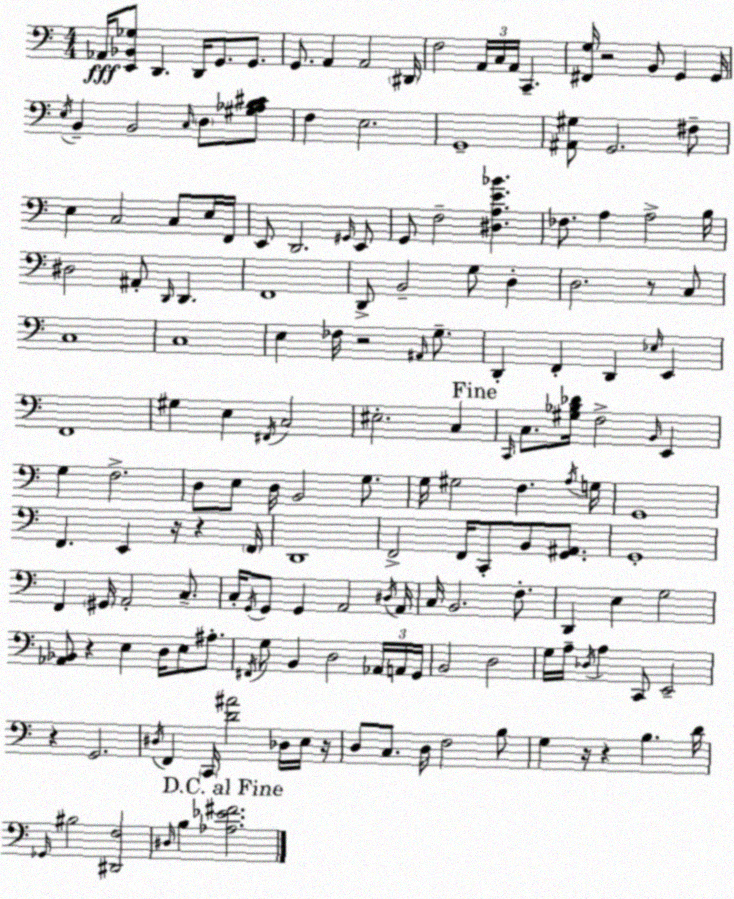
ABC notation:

X:1
T:
M:4/4
L:1/8
K:C clef=bass
!fff!_A,,/2 [E,,_B,,_G,] D,,3 D,,/2 =G,,3/2 =G,,3/2 | G,,3/2 A,,2 A,,4 ^D,,/2 | F,4 (3A,,/2 C,/2 A,,/2 !tenuto!C,,3 | [^F,,G,]/2 z4 B,, G,,2 G,,/2 |
{/E,/2} !tenuto!B,,2 B,,4 {C,/2} D, [^G,_A,B,^C] | F,2 E,6 | !tenuto!G,,8 | [^A,,^G,] =G,,6 !tenuto!^F, |
E,2 C,4 C, E,/2 F,,/2 | E,, D,,6 {^G,,/2} E,, | G,, !tenuto!F,4 [^D,A,E_B]3 | _F,3/2 A,2 !accent!A,4 B,/2 |
^D,4 .^A,, {=D,,/2} =D,,3 | F,,8 | !accent!D,, !tenuto!B,,4 G, .D,2 | D,6 z C, |
C,8 | C,8 | E,2 _F,/2 z4 {^A,,/2} !tenuto!G,3/2 | .D,,2 .F,,2 D,,2 {_E,/2} =E,,2 |
F,,8 | ^G,2 E,2 {/^F,,/2} C,4 | .^E,6 C,2 "^Fine"| {C,,/2} C,3/2 [^G,_B,_D]/2 !accent!F,4 {=B,,/2} E,,2 |
G,2 !accent!F,6 | D, E, D,/2 B,,4 G,3/2 | G,/2 ^G,4 F,3 {/A,/2} =G,/2 | G,,8 |
F,,3 E,,2 z/2 z2 F,,/2 | D,,8 | !accent!F,,4 F,,/2 .C,, B,, [G,,^A,,]3/2 | .G,,8 |
F,,2 ^G,,/2 .A,,4 !tenuto!C,3/2 | .C,/2 {/G,,/2} G,, G,,2 A,,4 {/^D,/2} A,,/2 | C,/2 B,,6 .F,3/2 | D,,2 E,2 G,4 |
[_A,,_B,,] z2 E,2 D,/2 E, .^A,3/2 | {/^F,,/2} G, B,,2 D,4 (3_A,,/2 =A,,/2 G,,/2 | B,,4 D,4 | G,/2 !tenuto!A,/2 {/_D,/2} A,2 C,, !tenuto!E,,4 |
z2 G,,6 | {/^D,/2} F,,2 C,,/2 [=D^A]4 _D,/2 E,/2 z/2 | D, C,3/2 D,/2 F,4 B, | G,2 z/2 z2 B,3 D/2 |
{_G,,/2} ^B,4 [^D,,F,]4 | {^D,/2} B,2 [_A,_E^F]6 "^D.C. al Fine"|]